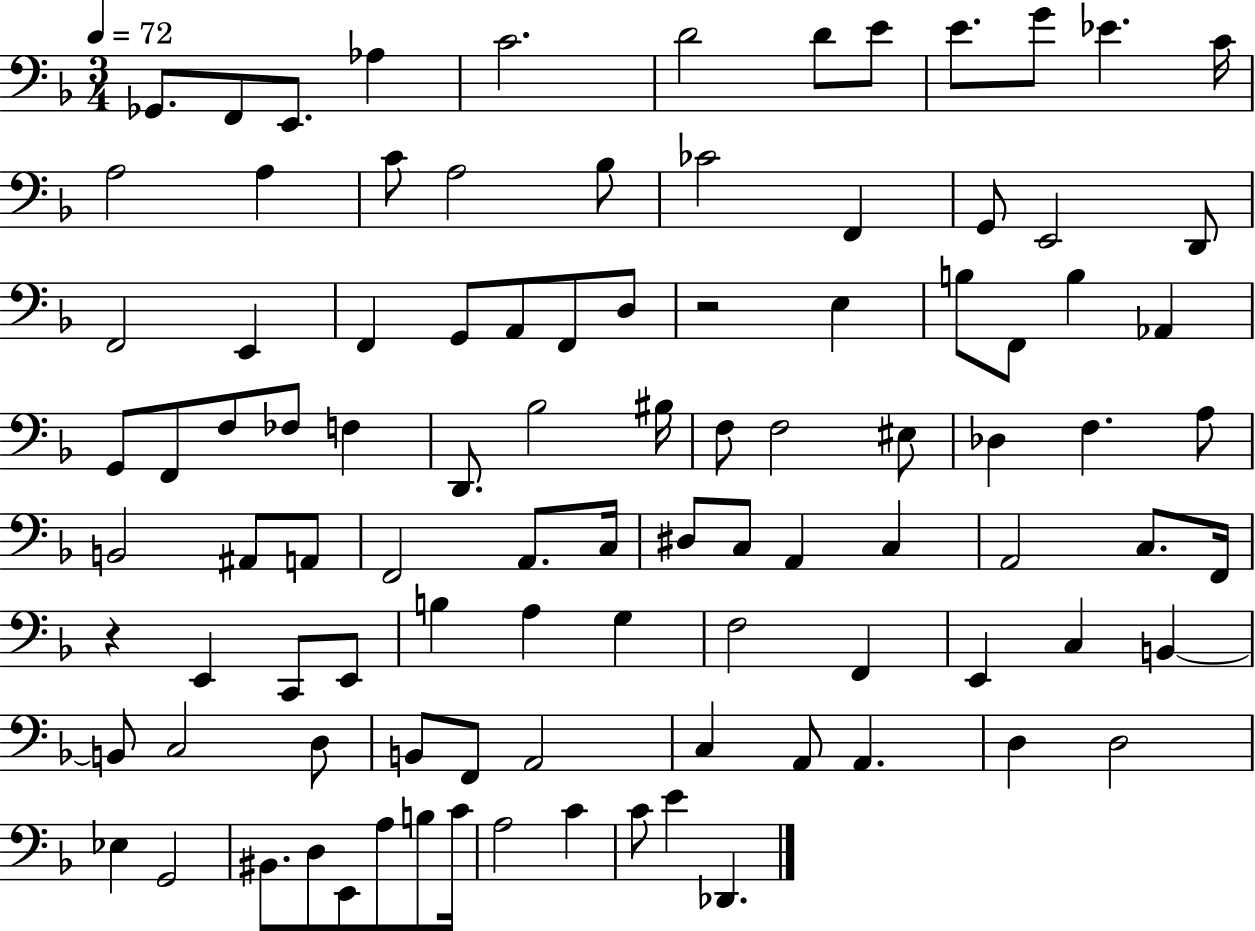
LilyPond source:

{
  \clef bass
  \numericTimeSignature
  \time 3/4
  \key f \major
  \tempo 4 = 72
  ges,8. f,8 e,8. aes4 | c'2. | d'2 d'8 e'8 | e'8. g'8 ees'4. c'16 | \break a2 a4 | c'8 a2 bes8 | ces'2 f,4 | g,8 e,2 d,8 | \break f,2 e,4 | f,4 g,8 a,8 f,8 d8 | r2 e4 | b8 f,8 b4 aes,4 | \break g,8 f,8 f8 fes8 f4 | d,8. bes2 bis16 | f8 f2 eis8 | des4 f4. a8 | \break b,2 ais,8 a,8 | f,2 a,8. c16 | dis8 c8 a,4 c4 | a,2 c8. f,16 | \break r4 e,4 c,8 e,8 | b4 a4 g4 | f2 f,4 | e,4 c4 b,4~ | \break b,8 c2 d8 | b,8 f,8 a,2 | c4 a,8 a,4. | d4 d2 | \break ees4 g,2 | bis,8. d8 e,8 a8 b8 c'16 | a2 c'4 | c'8 e'4 des,4. | \break \bar "|."
}